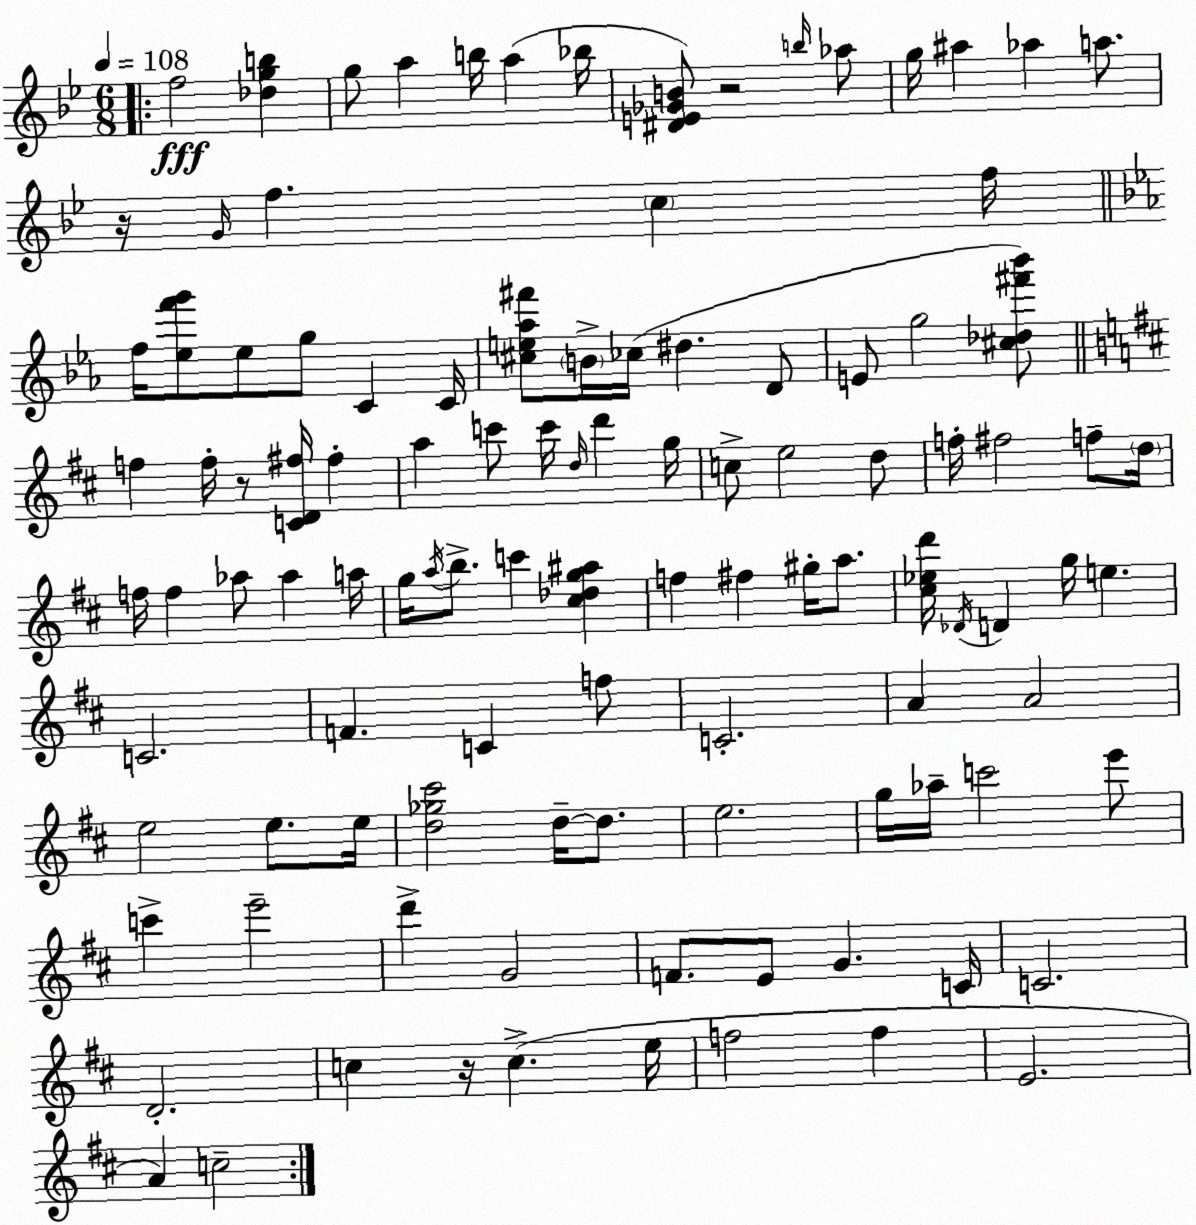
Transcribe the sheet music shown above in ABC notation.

X:1
T:
M:6/8
L:1/8
Q:1/4=108
K:Gm
|: !fff!f4 [_dg=b]2 | g a2 =b/2 (a2 _b/2 | [^D=E_G=B]) z4 {=b/2} _a | g/2 ^a2 _a2 =a3/2 |
z/2 {G/2} f3 c2 f/2 ||
K:Eb
f/2 [ef'g'] e g C2 C/2 | [^c=ea^f'] !accent!=B/2 (_c/2 ^d3 =D | =E g4 [^c_d^f'b']) ||
K:D
=f2 .=f/2 z [=CD^f]/2 .^f2 | a2 =c' =c'/2 {d/2} d'2 g/2 | !accent!=c e4 d | .=f/2 ^f4 !tenuto!=f d/2 |
=f/2 =f2 _a _a2 =a/2 | g/2 {/a/2} !accent!b3/2 =c'2 [^c_dg^a]2 | =f2 ^f2 .^g/2 a3/2 | [c_ed']/2 {/_D/2} =D2 g/2 =e3 |
=C6 | =F3 =C2 =f | .=C6 | A2 A4 |
e4 e3/2 e/2 | [d_gc']4 !tenuto!d/2- d3/2 | e6 | g/2 !tenuto!_a/2 =c'4 e' |
!accent!=c'2 !tenuto!e'4 | !accent!d'2 G4 | =F3/2 E G3 =C/2 | =C6 |
.D6 | =c2 z/2 (!accent!=c3 e/2 | =f4 =f2 | E6 |
A2) !tenuto!=c4 :|